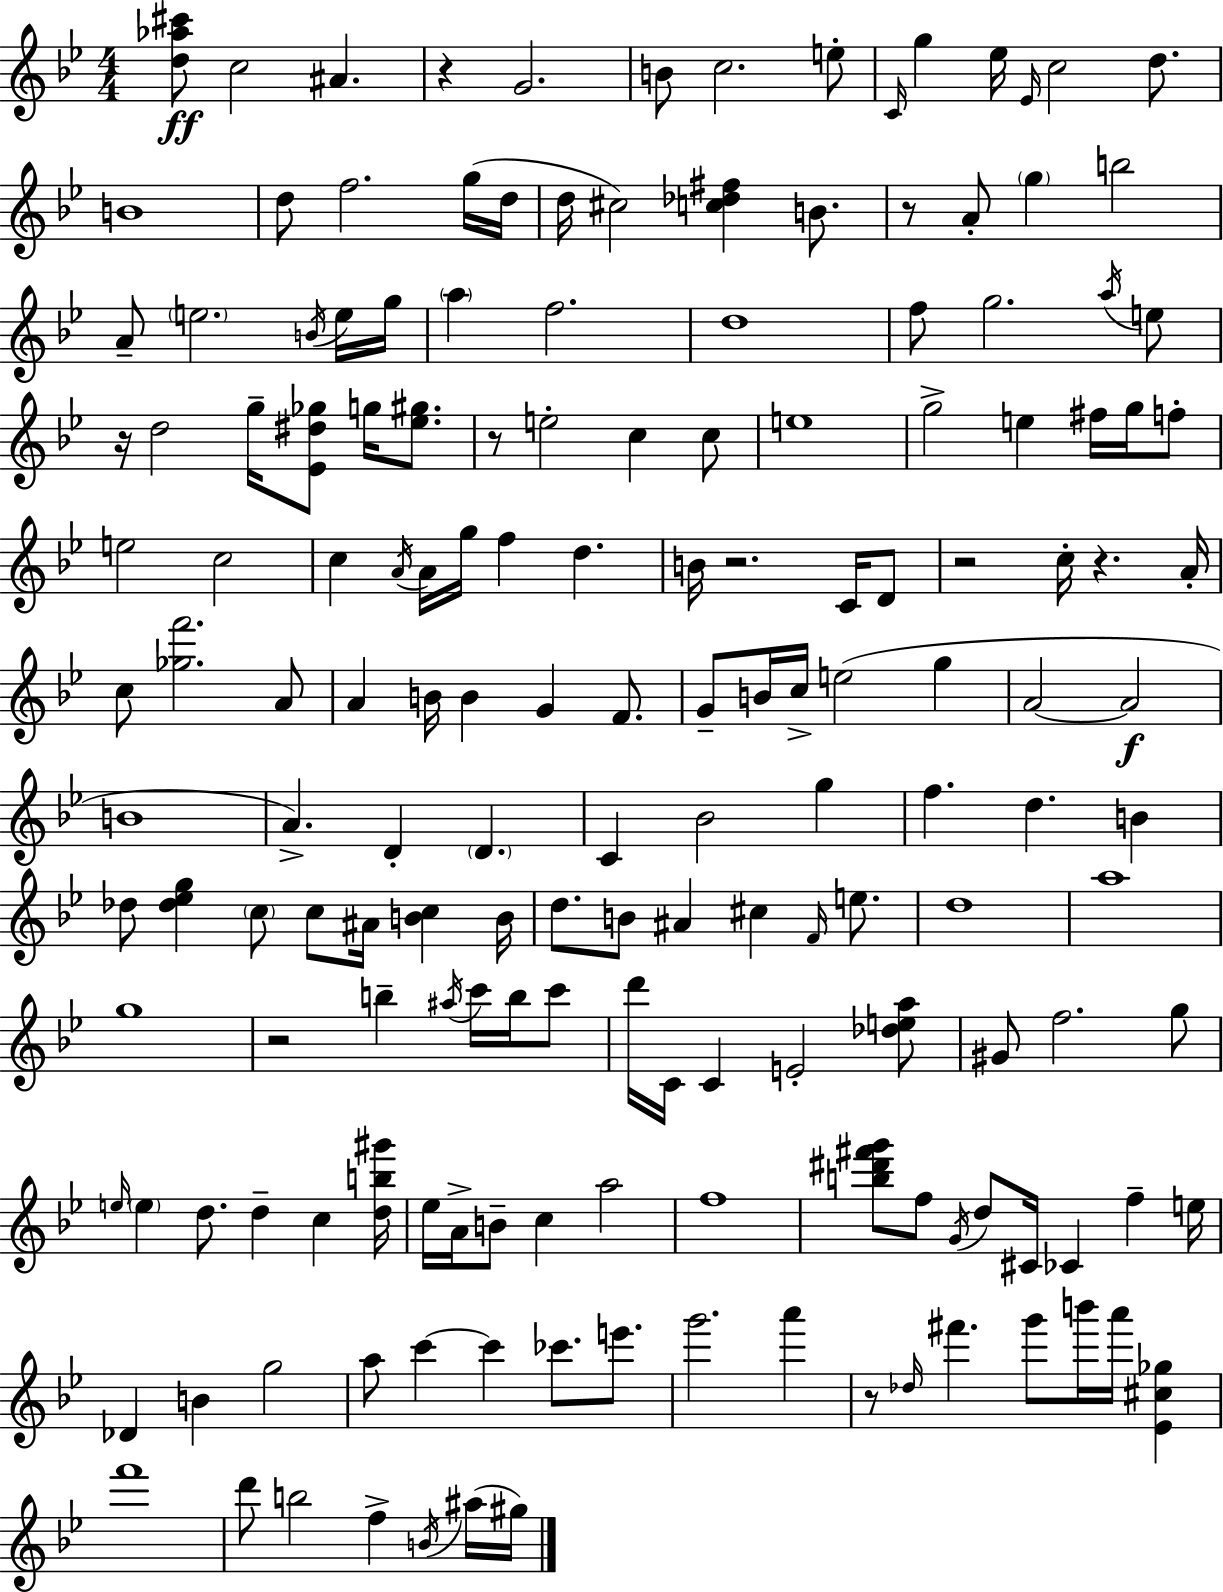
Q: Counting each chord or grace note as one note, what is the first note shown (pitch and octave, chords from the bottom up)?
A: [D5,Ab5,C#6]